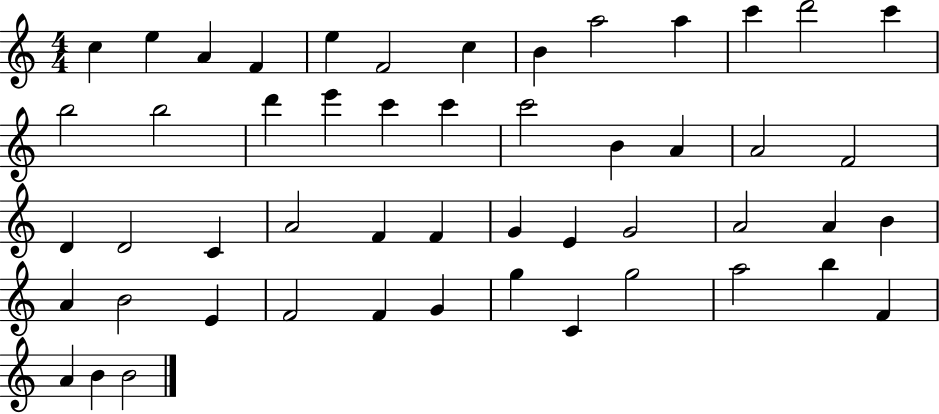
X:1
T:
M:4/4
L:1/8
K:C
c2 e2 A2 F2 | e2 F4 c2 | B2 a4 a2 | c'2 d'4 c'2 |
b4 b4 | d'2 e'2 c'2 c'2 | c'4 B2 A2 | A4 F4 |
D2 D4 C2 | A4 F2 F2 | G2 E2 G4 | A4 A2 B2 |
A2 B4 E2 | F4 F2 G2 | g2 C2 g4 | a4 b2 F2 |
A2 B2 B4 |]